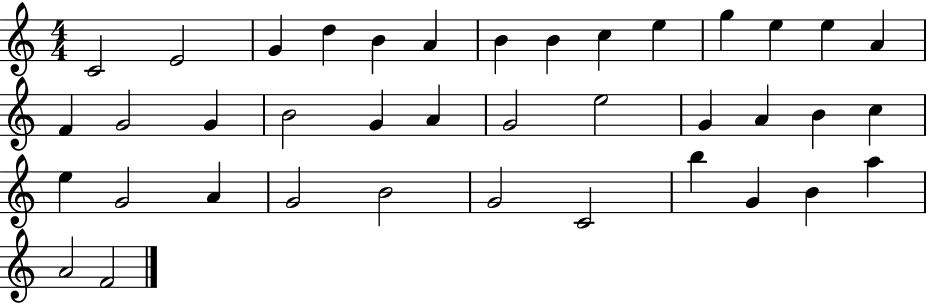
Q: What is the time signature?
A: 4/4